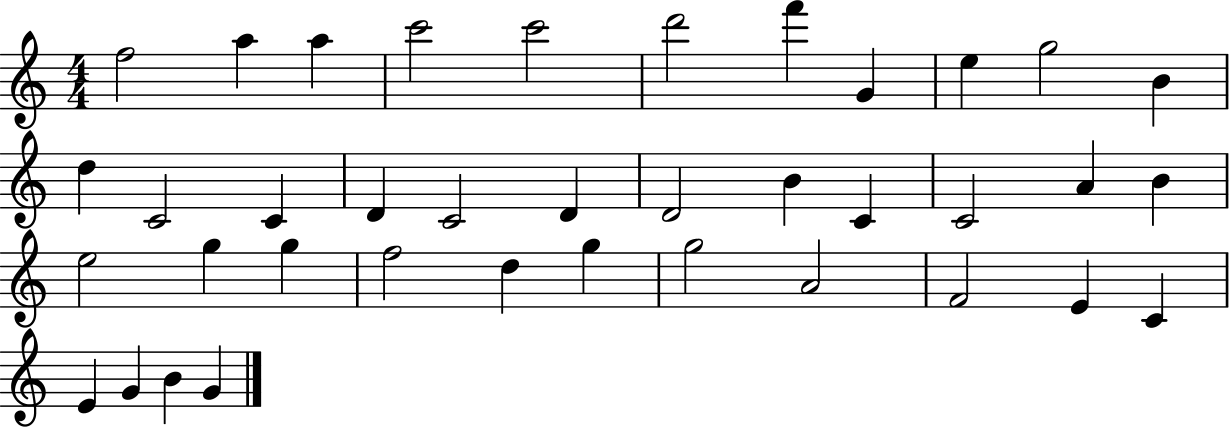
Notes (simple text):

F5/h A5/q A5/q C6/h C6/h D6/h F6/q G4/q E5/q G5/h B4/q D5/q C4/h C4/q D4/q C4/h D4/q D4/h B4/q C4/q C4/h A4/q B4/q E5/h G5/q G5/q F5/h D5/q G5/q G5/h A4/h F4/h E4/q C4/q E4/q G4/q B4/q G4/q